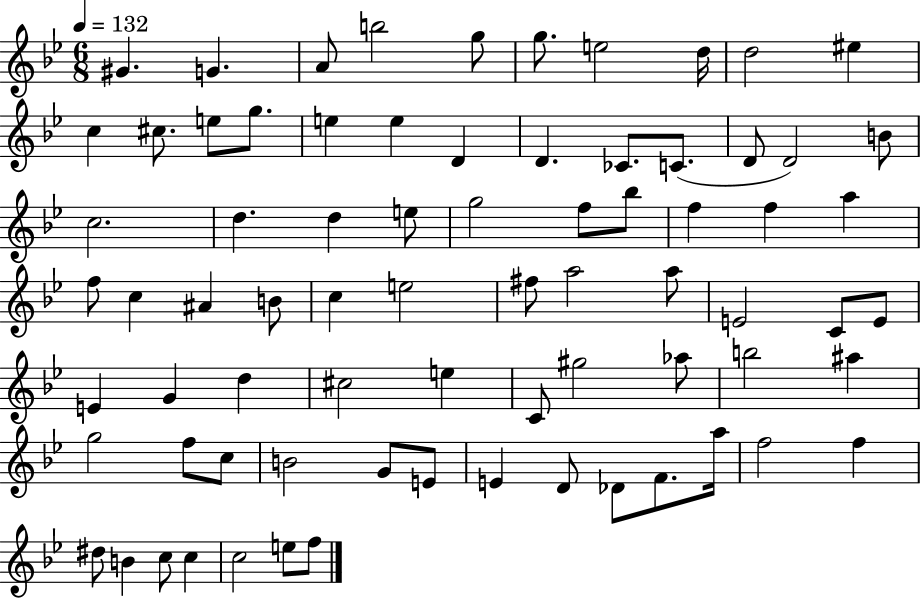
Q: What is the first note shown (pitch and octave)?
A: G#4